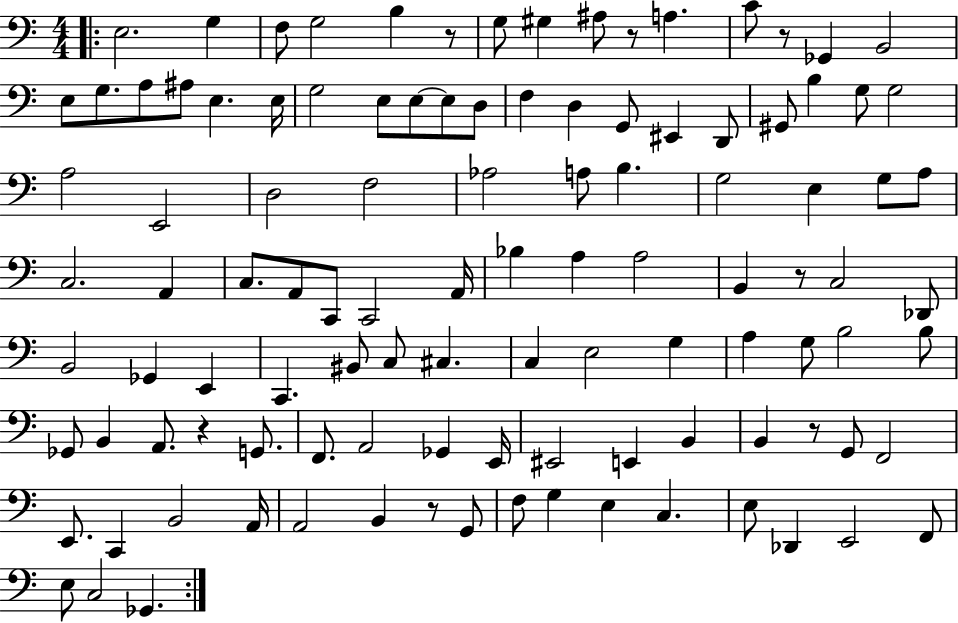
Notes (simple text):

E3/h. G3/q F3/e G3/h B3/q R/e G3/e G#3/q A#3/e R/e A3/q. C4/e R/e Gb2/q B2/h E3/e G3/e. A3/e A#3/e E3/q. E3/s G3/h E3/e E3/e E3/e D3/e F3/q D3/q G2/e E#2/q D2/e G#2/e B3/q G3/e G3/h A3/h E2/h D3/h F3/h Ab3/h A3/e B3/q. G3/h E3/q G3/e A3/e C3/h. A2/q C3/e. A2/e C2/e C2/h A2/s Bb3/q A3/q A3/h B2/q R/e C3/h Db2/e B2/h Gb2/q E2/q C2/q. B#2/e C3/e C#3/q. C3/q E3/h G3/q A3/q G3/e B3/h B3/e Gb2/e B2/q A2/e. R/q G2/e. F2/e. A2/h Gb2/q E2/s E#2/h E2/q B2/q B2/q R/e G2/e F2/h E2/e. C2/q B2/h A2/s A2/h B2/q R/e G2/e F3/e G3/q E3/q C3/q. E3/e Db2/q E2/h F2/e E3/e C3/h Gb2/q.